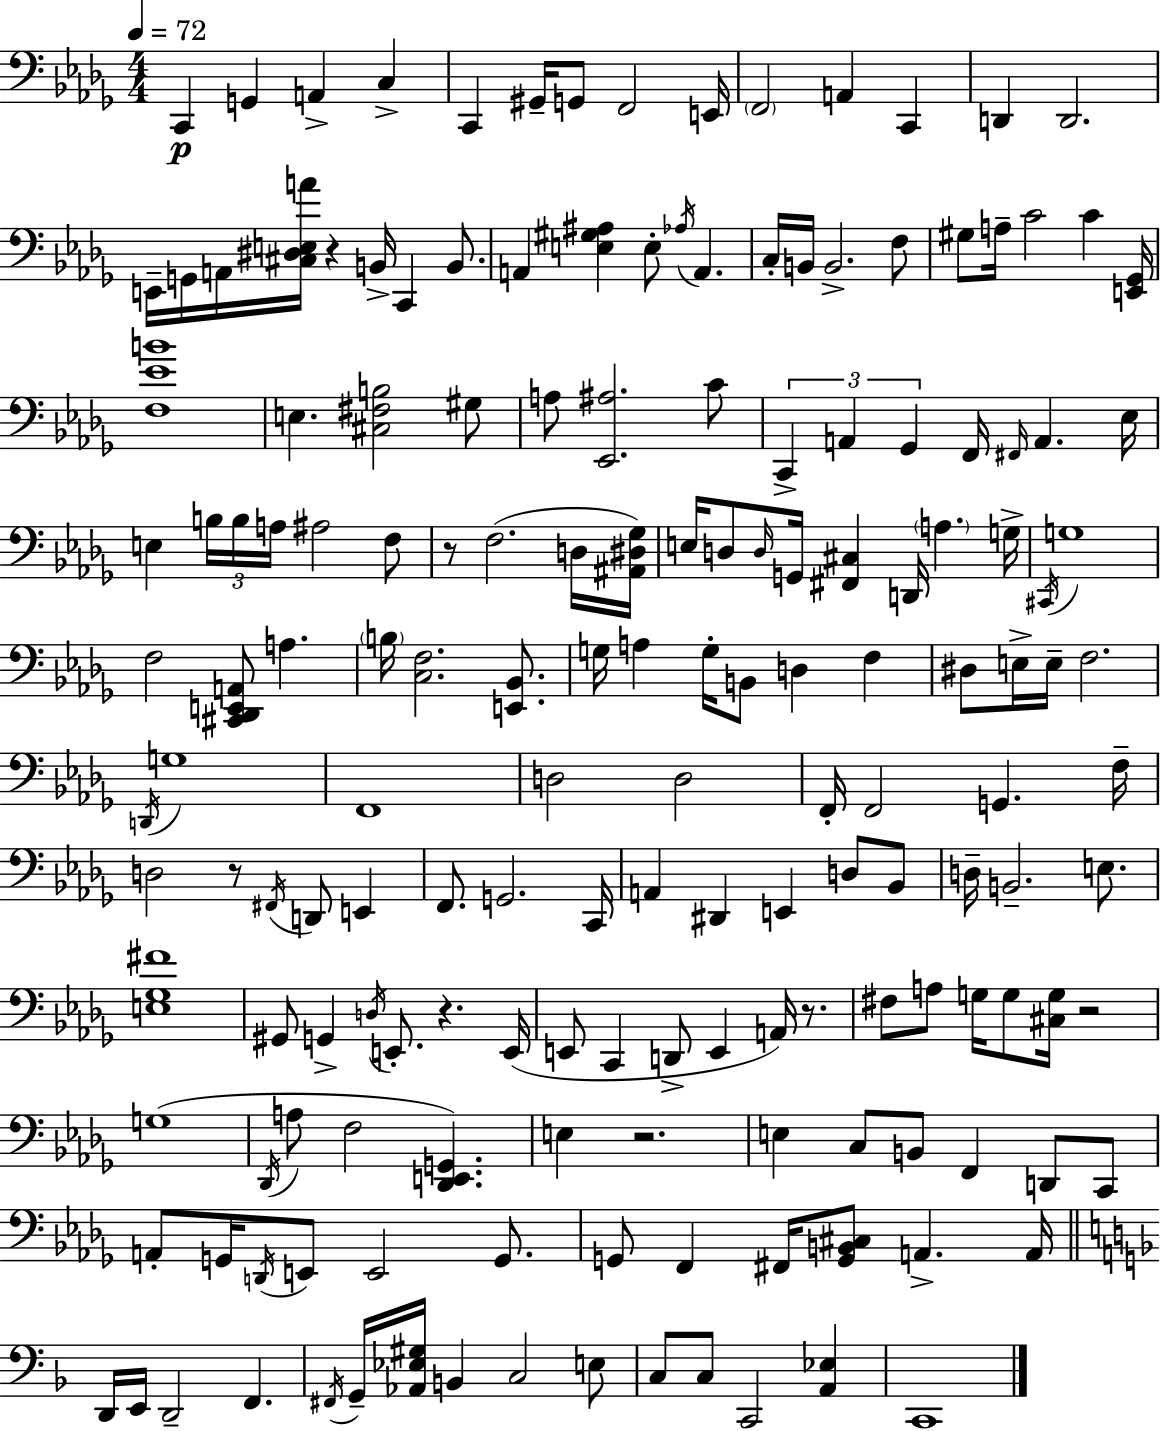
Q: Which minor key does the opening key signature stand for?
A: Bb minor